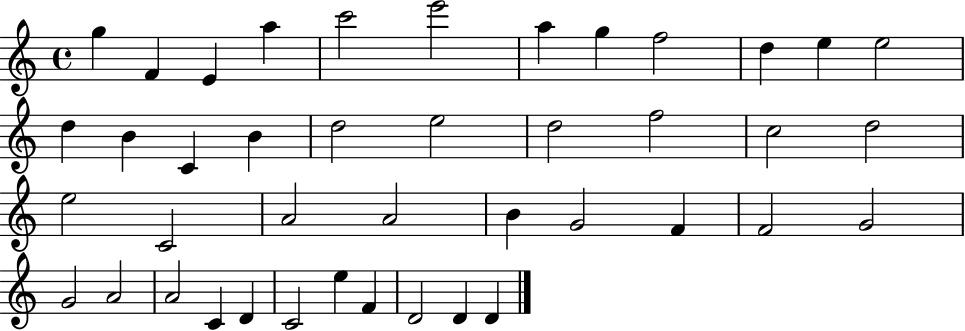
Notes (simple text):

G5/q F4/q E4/q A5/q C6/h E6/h A5/q G5/q F5/h D5/q E5/q E5/h D5/q B4/q C4/q B4/q D5/h E5/h D5/h F5/h C5/h D5/h E5/h C4/h A4/h A4/h B4/q G4/h F4/q F4/h G4/h G4/h A4/h A4/h C4/q D4/q C4/h E5/q F4/q D4/h D4/q D4/q